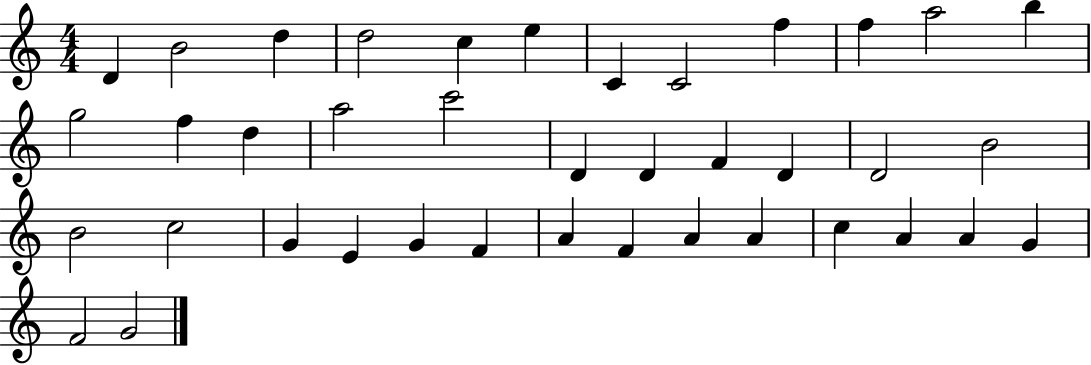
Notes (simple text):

D4/q B4/h D5/q D5/h C5/q E5/q C4/q C4/h F5/q F5/q A5/h B5/q G5/h F5/q D5/q A5/h C6/h D4/q D4/q F4/q D4/q D4/h B4/h B4/h C5/h G4/q E4/q G4/q F4/q A4/q F4/q A4/q A4/q C5/q A4/q A4/q G4/q F4/h G4/h